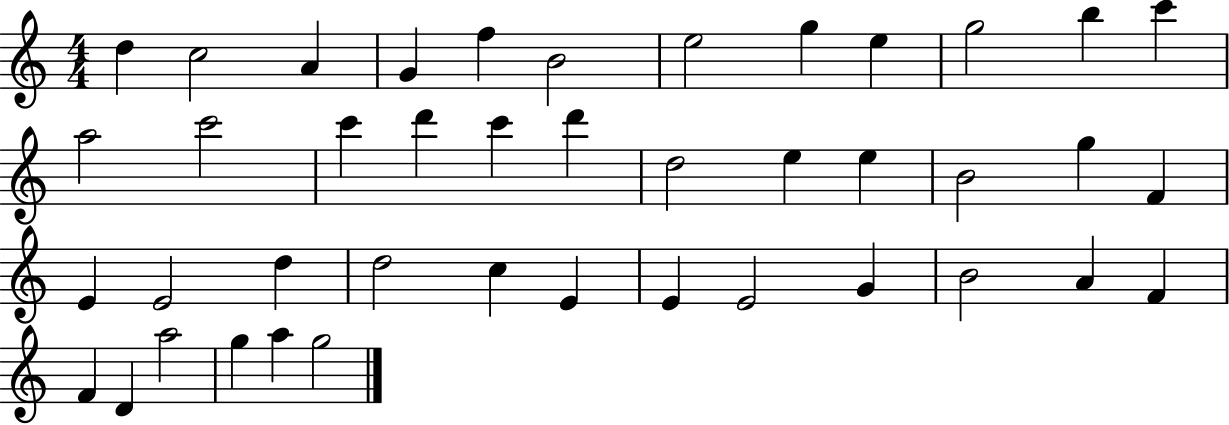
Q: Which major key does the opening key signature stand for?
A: C major